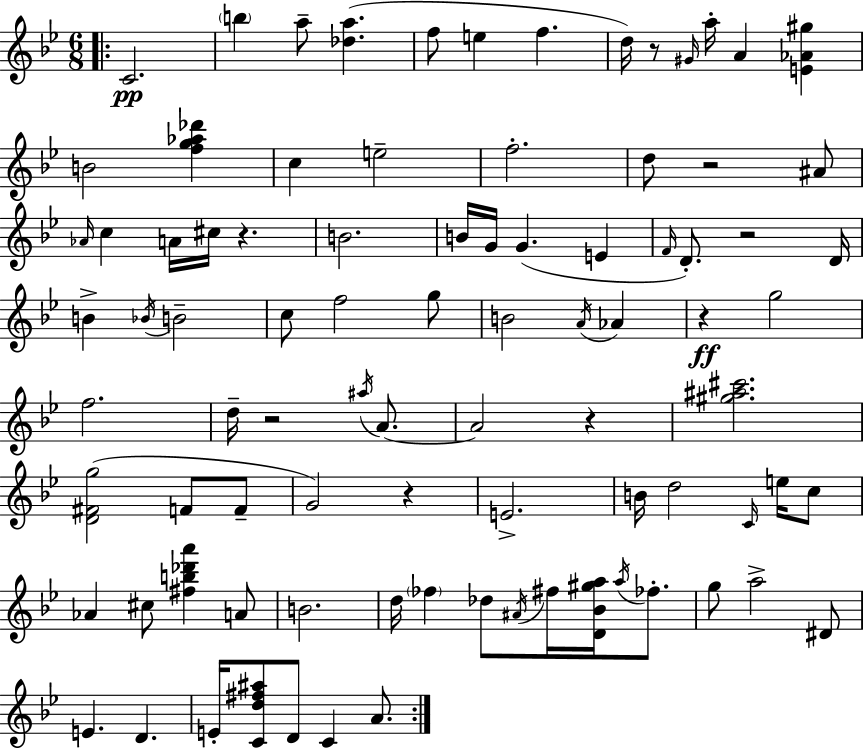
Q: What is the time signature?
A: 6/8